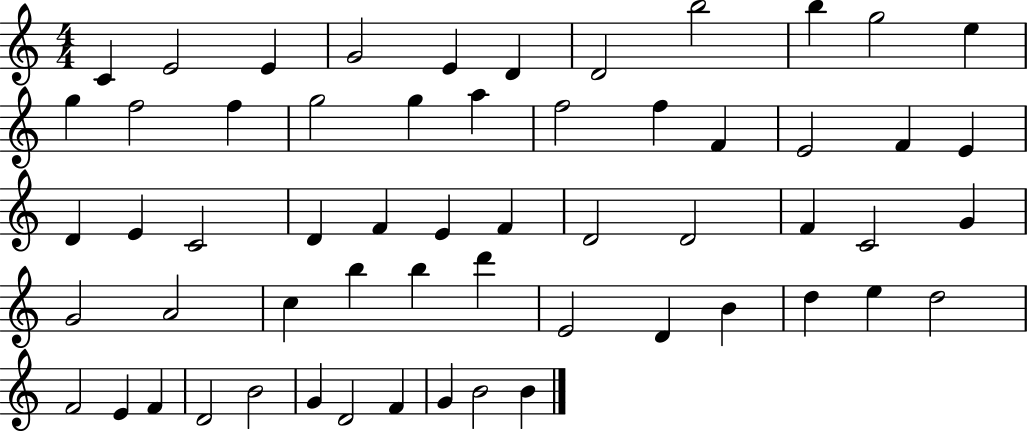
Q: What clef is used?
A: treble